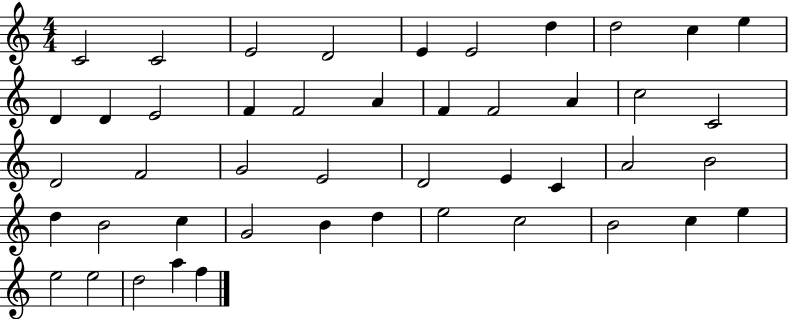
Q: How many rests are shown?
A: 0